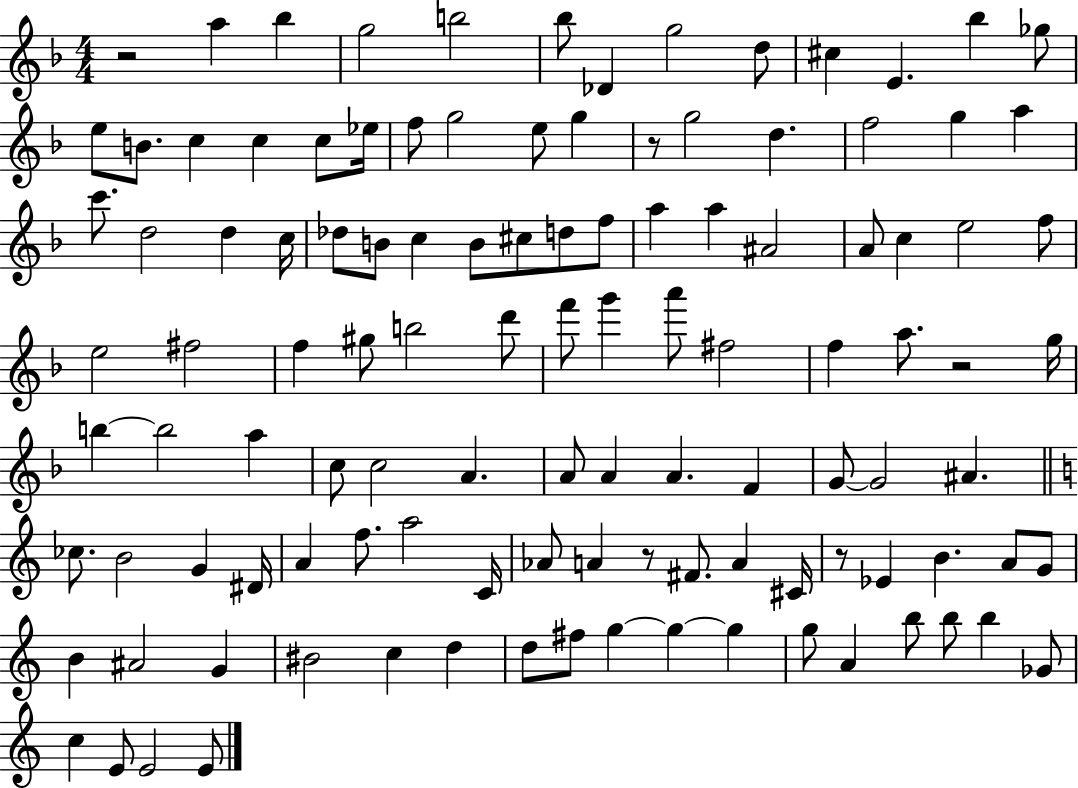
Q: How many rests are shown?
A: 5